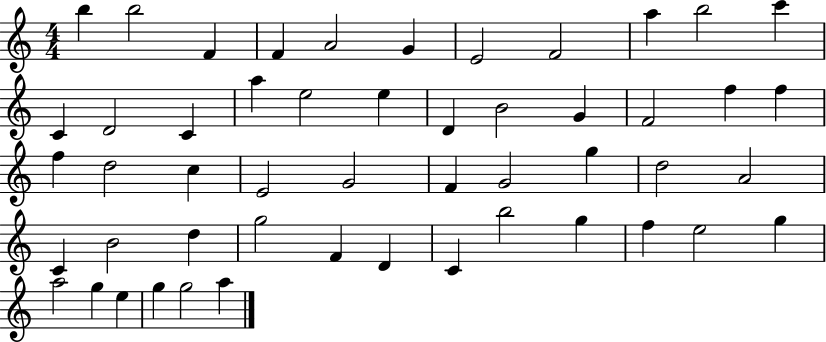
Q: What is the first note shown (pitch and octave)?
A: B5